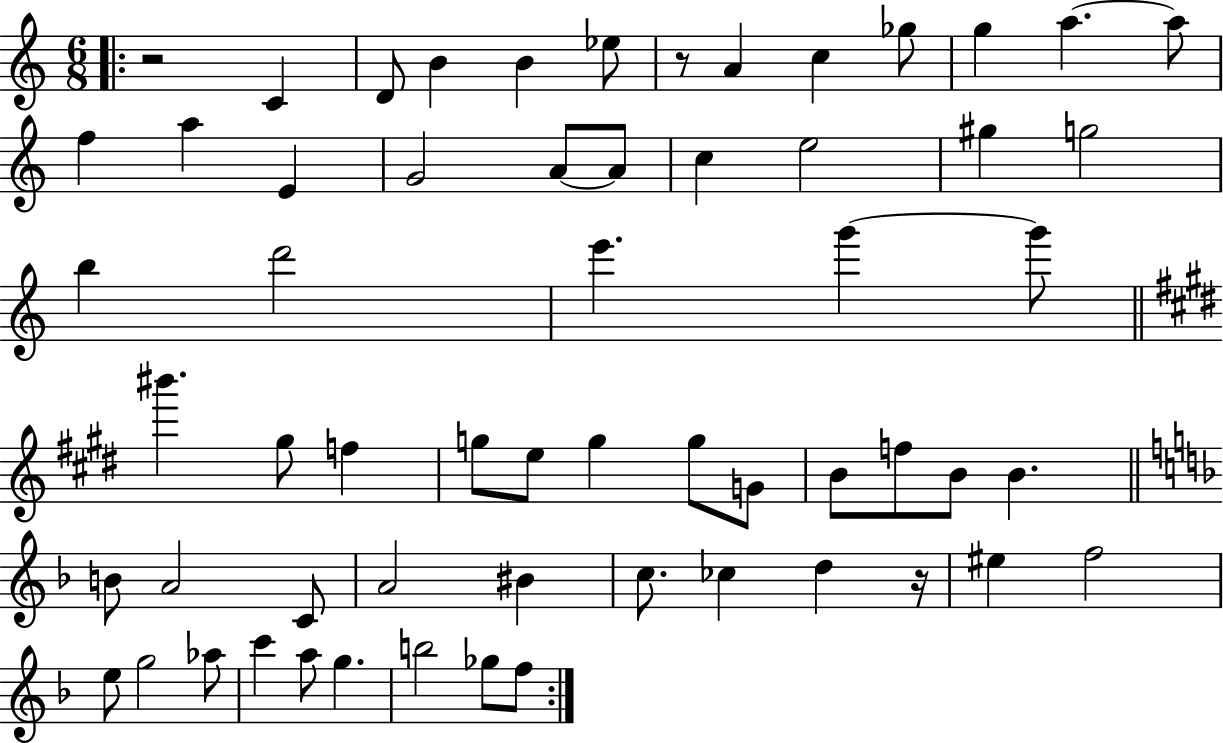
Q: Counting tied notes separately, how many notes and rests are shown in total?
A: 60